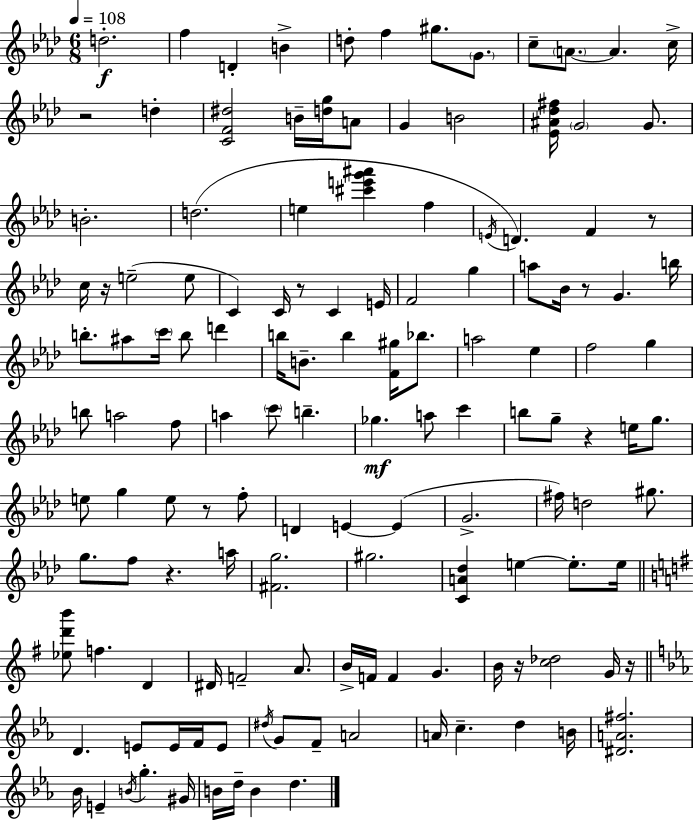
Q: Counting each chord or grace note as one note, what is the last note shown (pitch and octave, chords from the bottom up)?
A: D5